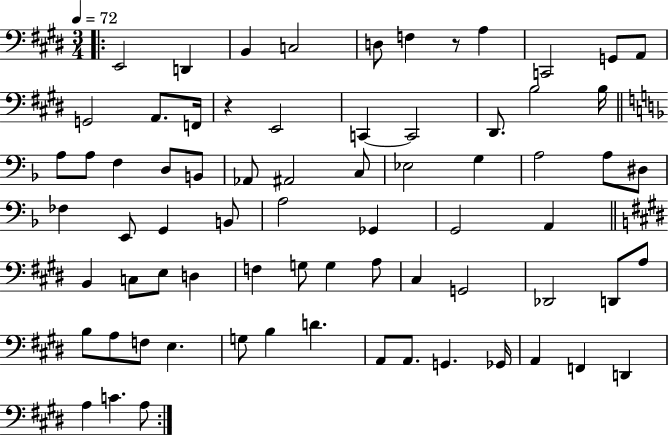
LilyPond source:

{
  \clef bass
  \numericTimeSignature
  \time 3/4
  \key e \major
  \tempo 4 = 72
  \repeat volta 2 { \bar ".|:" e,2 d,4 | b,4 c2 | d8 f4 r8 a4 | c,2 g,8 a,8 | \break g,2 a,8. f,16 | r4 e,2 | c,4~ c,2 | dis,8. b2 b16 | \break \bar "||" \break \key f \major a8 a8 f4 d8 b,8 | aes,8 ais,2 c8 | ees2 g4 | a2 a8 dis8 | \break fes4 e,8 g,4 b,8 | a2 ges,4 | g,2 a,4 | \bar "||" \break \key e \major b,4 c8 e8 d4 | f4 g8 g4 a8 | cis4 g,2 | des,2 d,8 a8 | \break b8 a8 f8 e4. | g8 b4 d'4. | a,8 a,8. g,4. ges,16 | a,4 f,4 d,4 | \break a4 c'4. a8 | }
}